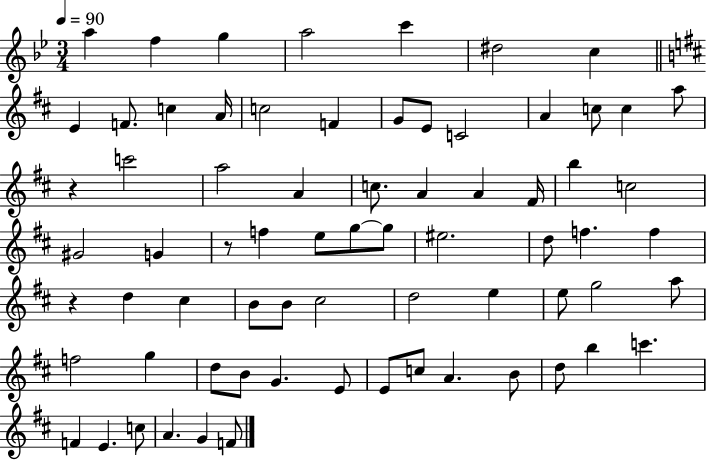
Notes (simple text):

A5/q F5/q G5/q A5/h C6/q D#5/h C5/q E4/q F4/e. C5/q A4/s C5/h F4/q G4/e E4/e C4/h A4/q C5/e C5/q A5/e R/q C6/h A5/h A4/q C5/e. A4/q A4/q F#4/s B5/q C5/h G#4/h G4/q R/e F5/q E5/e G5/e G5/e E#5/h. D5/e F5/q. F5/q R/q D5/q C#5/q B4/e B4/e C#5/h D5/h E5/q E5/e G5/h A5/e F5/h G5/q D5/e B4/e G4/q. E4/e E4/e C5/e A4/q. B4/e D5/e B5/q C6/q. F4/q E4/q. C5/e A4/q. G4/q F4/e